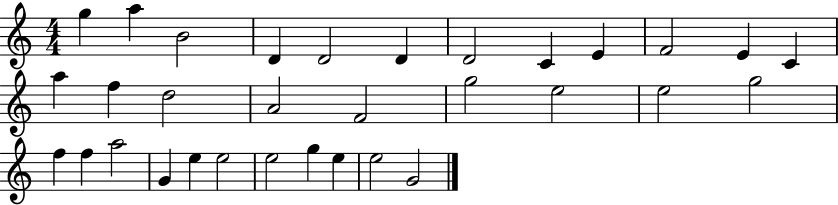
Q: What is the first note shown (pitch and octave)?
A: G5